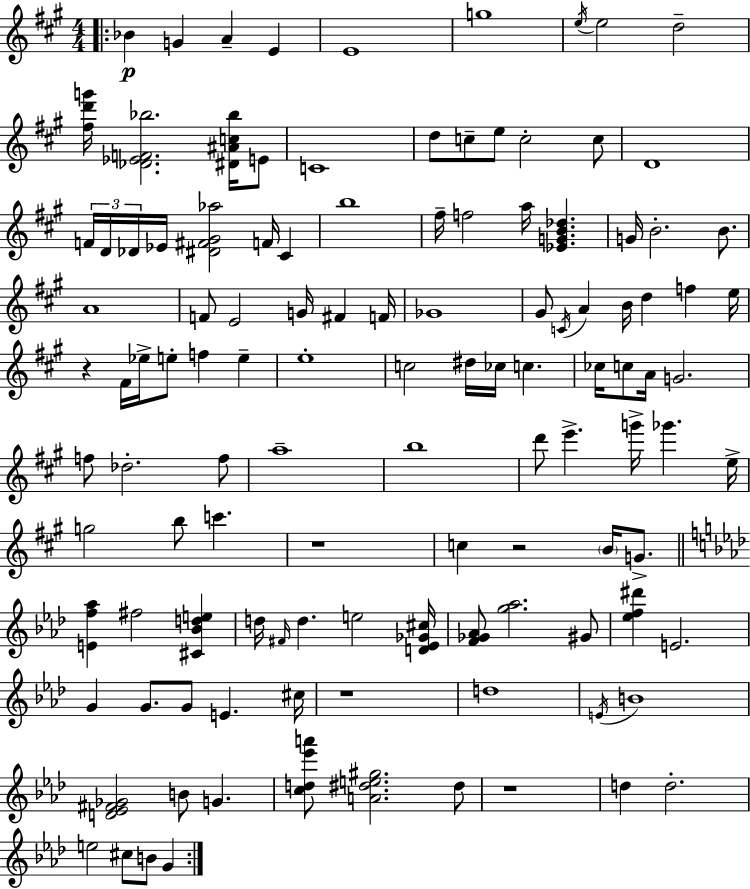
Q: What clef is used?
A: treble